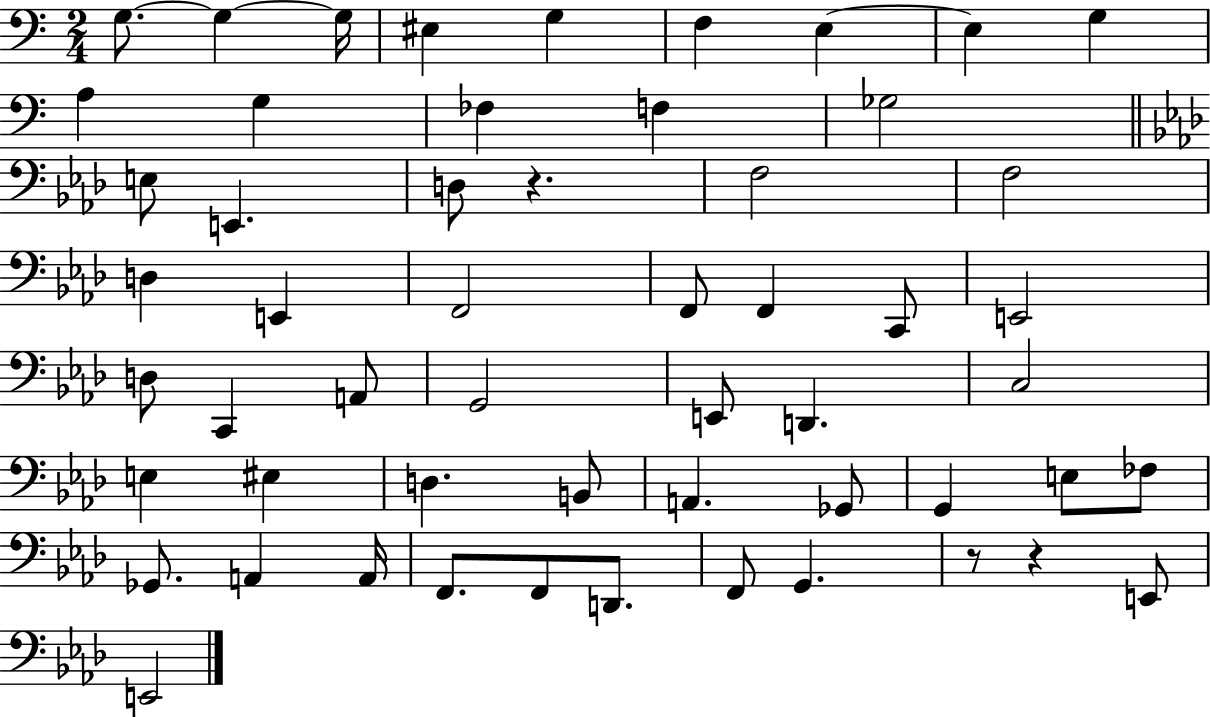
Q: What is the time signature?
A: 2/4